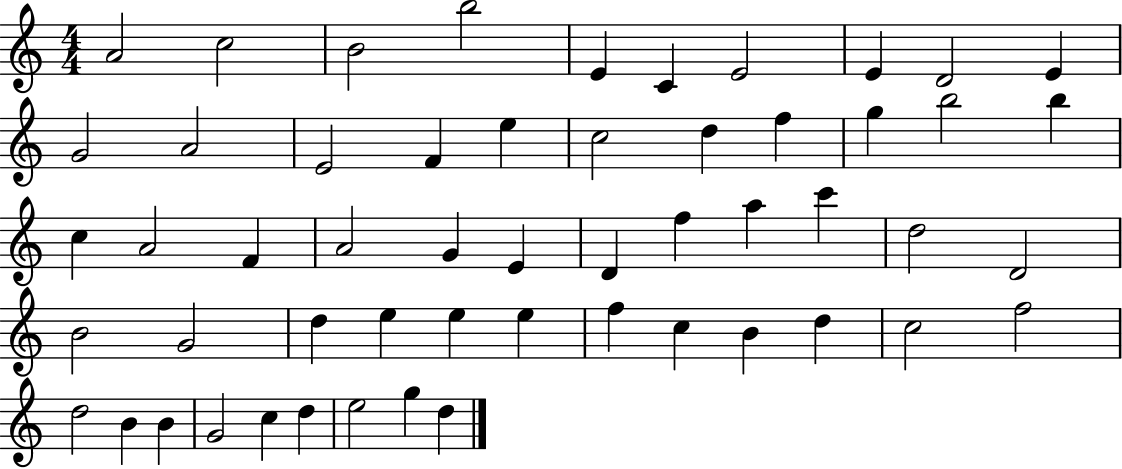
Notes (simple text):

A4/h C5/h B4/h B5/h E4/q C4/q E4/h E4/q D4/h E4/q G4/h A4/h E4/h F4/q E5/q C5/h D5/q F5/q G5/q B5/h B5/q C5/q A4/h F4/q A4/h G4/q E4/q D4/q F5/q A5/q C6/q D5/h D4/h B4/h G4/h D5/q E5/q E5/q E5/q F5/q C5/q B4/q D5/q C5/h F5/h D5/h B4/q B4/q G4/h C5/q D5/q E5/h G5/q D5/q